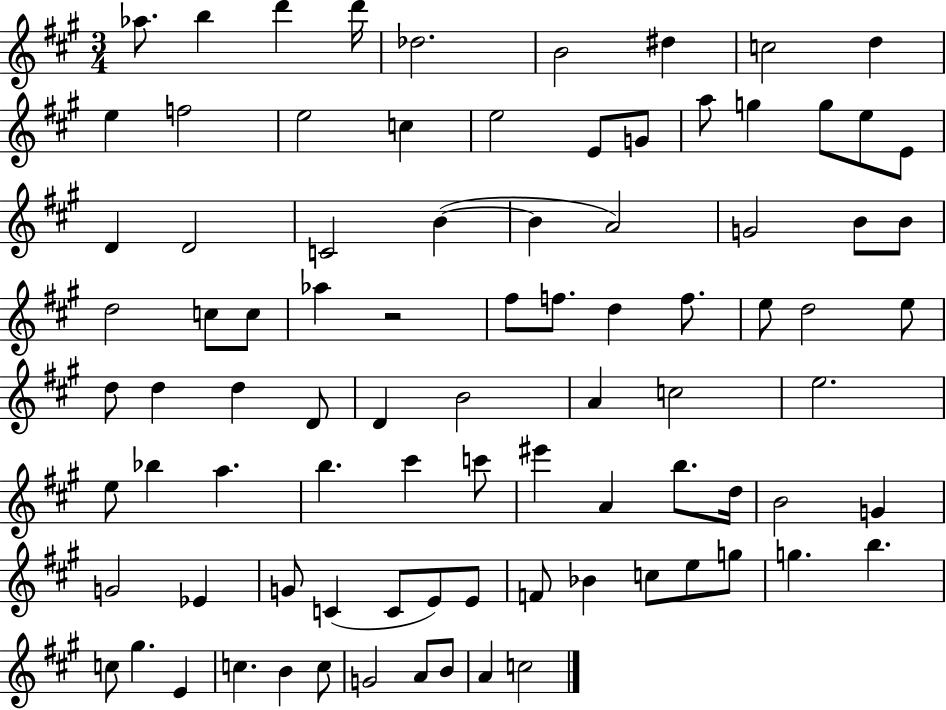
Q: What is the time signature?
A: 3/4